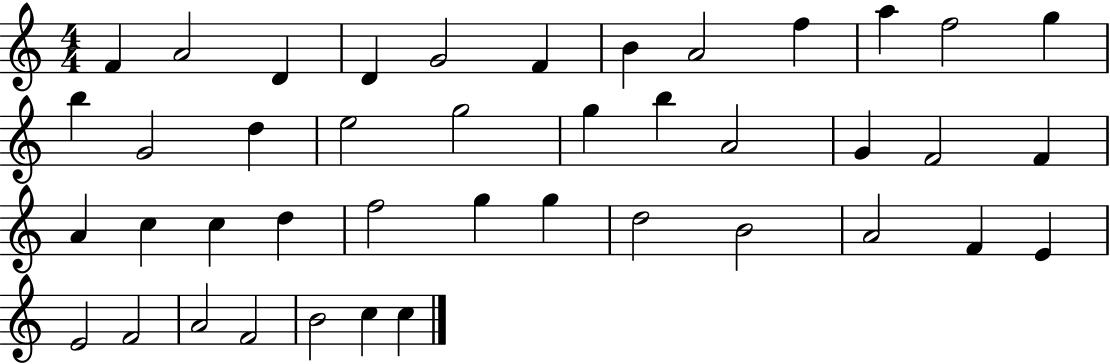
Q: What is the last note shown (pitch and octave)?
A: C5